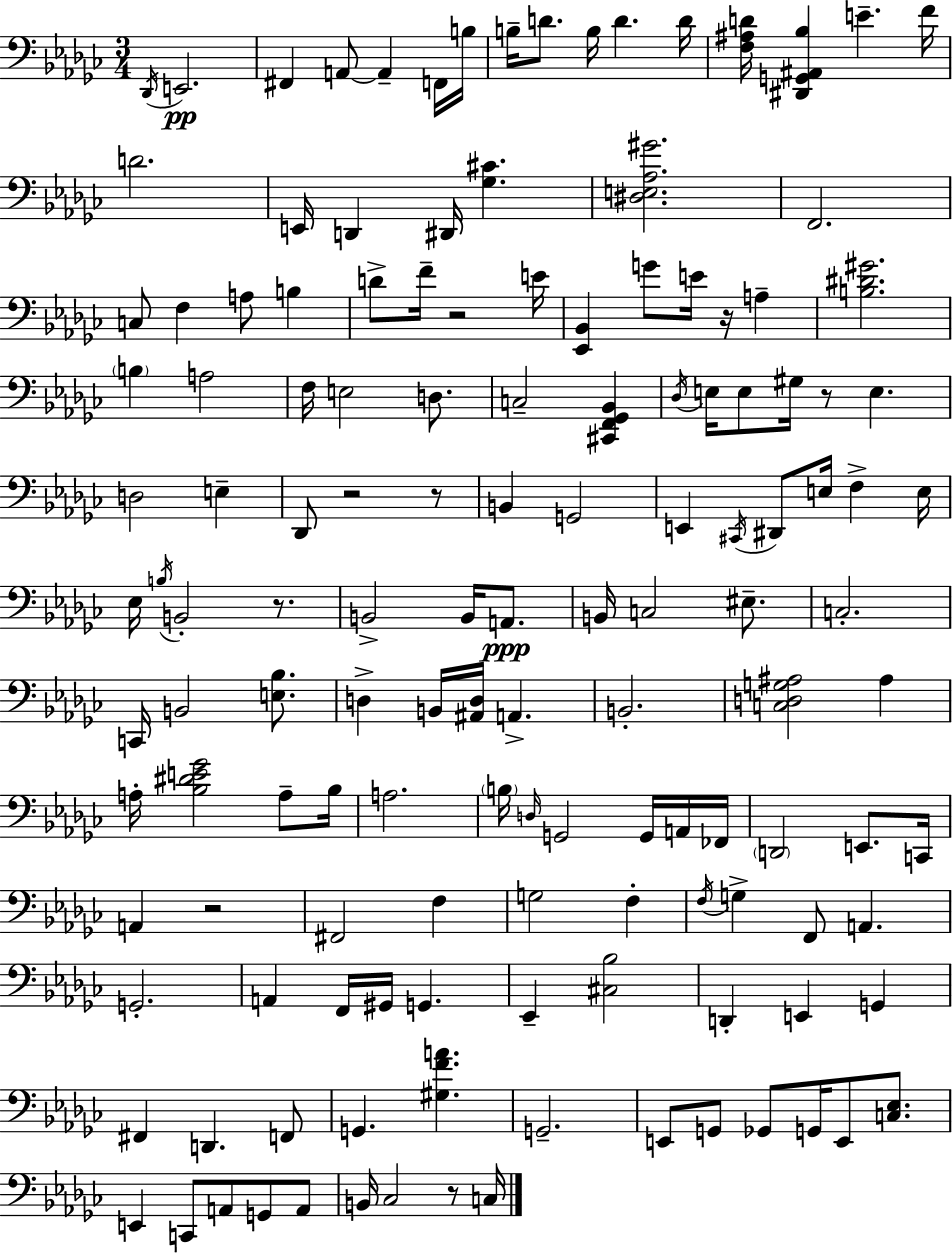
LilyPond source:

{
  \clef bass
  \numericTimeSignature
  \time 3/4
  \key ees \minor
  \acciaccatura { des,16 }\pp e,2. | fis,4 a,8~ a,4-- f,16 b16 | b16-- d'8. b16 d'4. d'16 | <f ais d'>16 <dis, g, ais, bes>4 e'4.-- f'16 | \break d'2. | e,16 d,4 dis,16 <ges cis'>4. | <dis e aes gis'>2. | f,2. | \break c8 f4 a8 b4 | d'8-> f'16-- r2 e'16 | <ees, bes,>4 g'8 e'16 r16 a4-- | <b dis' gis'>2. | \break \parenthesize b4 a2 | f16 e2 d8. | c2-- <cis, f, ges, bes,>4 | \acciaccatura { des16 } e16 e8 gis16 r8 e4. | \break d2 e4-- | des,8 r2 r8 | b,4 g,2 | e,4 \acciaccatura { cis,16 } dis,8 e16 f4-> e16 | \break ees16 \acciaccatura { b16 } b,2-. r8. | b,2-> b,16 a,8.\ppp | b,16 c2 eis8.-- | c2.-. | \break c,16 b,2 <e bes>8. | d4-> b,16 <ais, d>16 a,4.-> | b,2.-. | <c d g ais>2 ais4 | \break a16-. <bes dis' e' ges'>2 a8-- bes16 | a2. | \parenthesize b16 \grace { d16 } g,2 g,16 a,16 fes,16 | \parenthesize d,2 e,8. c,16 | \break a,4 r2 | fis,2 f4 | g2 f4-. | \acciaccatura { f16 } g4-> f,8 a,4. | \break g,2.-. | a,4 f,16 gis,16 g,4. | ees,4-- <cis bes>2 | d,4-. e,4 g,4 | \break fis,4 d,4. f,8 | g,4. <gis f' a'>4. | g,2.-- | e,8 g,8 ges,8 g,16 e,8 <c ees>8. | \break e,4 c,8 a,8 g,8 a,8 | b,16 ces2 r8 c16 | \bar "|."
}